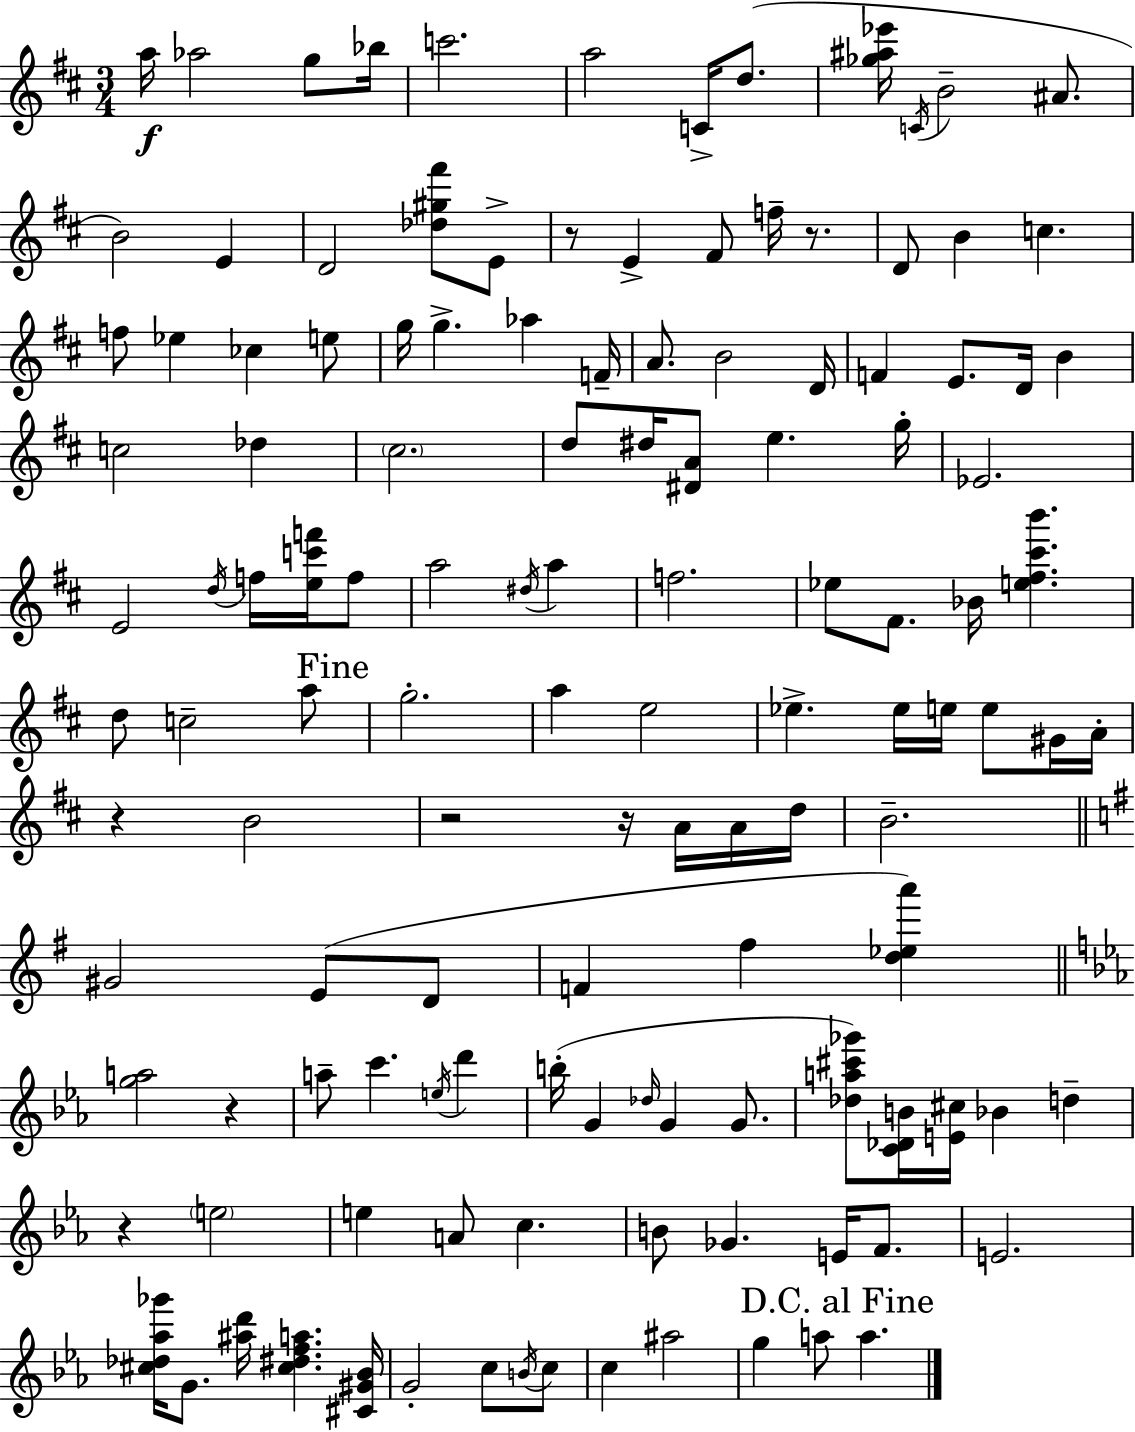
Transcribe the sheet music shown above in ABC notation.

X:1
T:
M:3/4
L:1/8
K:D
!f!a/2 _a4 g _b/2 | =c'6 | a4 !accent!=C/2 (d3/2 | [_g^a_e']/2 {/=C/2} !tenuto!B4 ^A3/2 |
B4) E2 | D4 [_d^gf'] !accent!E | z !accent!E2 F !tenuto!=f/2 z3/2 | D B2 =c3 |
=f _e2 _c2 =e | g/2 !accent!g3 _a2 !tenuto!=F/2 | A3/2 B4 D/2 | =F2 E3/2 D/2 B2 |
=c4 _d2 | c6 | d ^d/2 [^DA] e3 .g/2 | _E6 |
E4 {/d/2} =f/2 [e=c'=f']/2 =f | a4 {/^d/2} a2 | =f6 | _e F3/2 _B/2 [=efc'=b']3 |
d !tenuto!=c4 a "^Fine"| .g6 | a2 e4 | !accent!_e3 _e/2 =e/2 =e ^G/2 .A/2 |
z2 B4 | z4 z/2 A/2 A/2 d/2 | !tenuto!B6 ||
K:Em
^G4 (E D | =F2 ^f2 [d_ea']2) ||
K:Eb
[g=a]4 z2 | !tenuto!=a c'3 {/=e/2} d'2 | (.=b/2 G2 {_d/2} G2 G3/2 | [_d=a^c'_g']) [=C_D=B]/2 [=E^c]/2 _B2 !tenuto!=d2 |
z2 =e4 | =e2 =A c3 | =B _G3 =E/2 F3/2 | =E6 |
[^c_da_g']/2 =G3/2 [^a=d']/2 [^c^df=a]3 [^C^GB]/2 | .G4 c {/=B/2} c | c2 ^a4 | g2 =a =a3 "^D.C. al Fine"|]